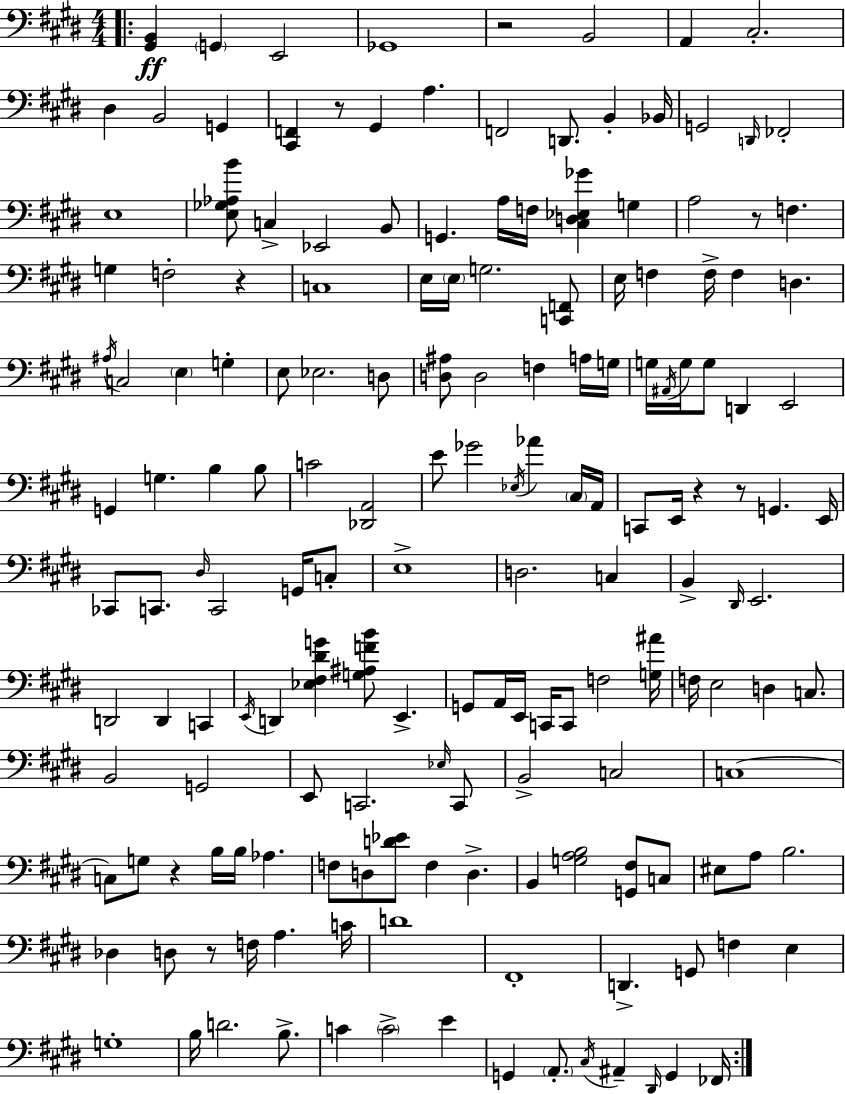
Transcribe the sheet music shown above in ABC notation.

X:1
T:
M:4/4
L:1/8
K:E clef=bass
|: !ff![G,,B,,]2 =G,,2 E,,4 | _G,,8 | z4 B,,4 | A,,2 .C,6 |
D,2 B,,4 =G,,2 | [C,,=F,,]2 z G,,2 A,3 | =F,,4 =D,,3/2 .B,,2 _B,,/2 | =G,,4 {=D,,/2} ._F,,4 |
E,8 | [E,_G,_A,B] !accent!=C,2 _E,,4 B,, | =G,,3 A,/2 =F,/2 [C,=D,_E,_G]2 =G,2 | A,4 z =F,3 |
=G,2 .=F,4 z2 | =C,8 | E,/2 E,/2 =G,6 [=C,,=F,,] | E,/2 =F,2 !accent!=F,/2 =F,2 =D,3 |
{/^A,/2} =C,4 E,2 .=G,2 | E, _E,6 =D, | [=D,^A,] =D,4 =F,2 =A,/2 =G,/2 | =G,/2 {/^A,,/2} =G,/2 =G, =D,,2 E,,4 |
=G,,2 =G,3 B,2 B, | =C4 [_D,,A,,]4 | E _G4 {/_E,/2} _A2 C,/2 =A,,/2 | =C,, E,,/2 z2 z =G,,3 E,,/2 |
_C,, =C,,3/2 {D,/2} =C,,4 =G,,/2 .=C, | !accent!E,8 | =D,6 =C,2 | !accent!B,,2 {D,,/2} E,,6 |
=D,,4 =D,,2 =C,,2 | {/E,,/2} =D,,2 [_E,F,^D=G]2 [=G,^A,=FB] !accent!=E,,3 | =G,, A,,/2 E,,/2 =C,,/2 =C,, =F,4 [=G,^A]/2 | =F,/2 E,4 =D,2 =C,3/2 |
B,,4 =G,,4 | E,, =C,,6 {_E,/2} =C,, | !accent!B,,4 =C,4 | =C,8- |
=C, =G, z2 B,/2 B,/2 _A,3 | =F, =D, [=D_E] =F,2 !accent!=D,3 | B,,2 [=G,A,B,]4 [=G,,F,] =C, | ^E, A, B,6 |
_D,2 =D, z =F,/2 A,3 =C/2 | =D8 | .F,,8 | !accent!=D,,3 =G,, =F,2 E,2 |
.=G,8 | B,/2 =D6 !accent!B,3/2 | =C2 !accent!=C4 E2 | =G,,2 .A,,3/2 {/C,/2} !tenuto!^A,,2 {D,,/2} =G,,2 _F,,/2 :|